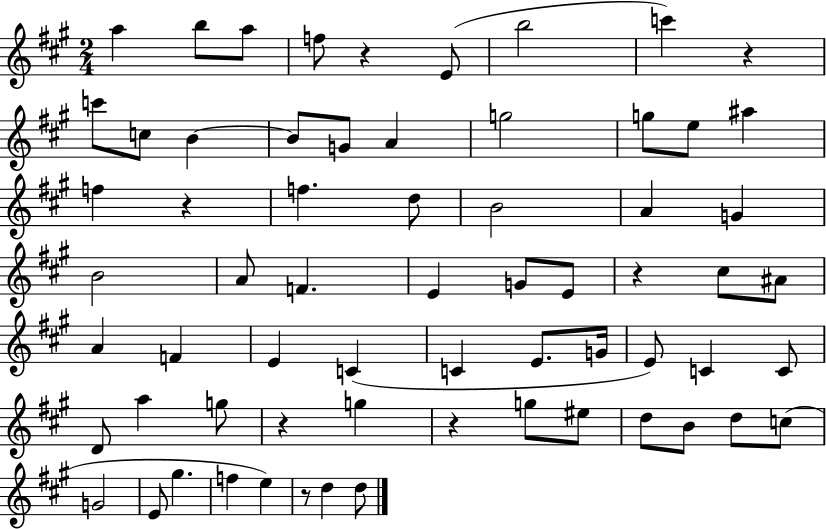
A5/q B5/e A5/e F5/e R/q E4/e B5/h C6/q R/q C6/e C5/e B4/q B4/e G4/e A4/q G5/h G5/e E5/e A#5/q F5/q R/q F5/q. D5/e B4/h A4/q G4/q B4/h A4/e F4/q. E4/q G4/e E4/e R/q C#5/e A#4/e A4/q F4/q E4/q C4/q C4/q E4/e. G4/s E4/e C4/q C4/e D4/e A5/q G5/e R/q G5/q R/q G5/e E#5/e D5/e B4/e D5/e C5/e G4/h E4/e G#5/q. F5/q E5/q R/e D5/q D5/e